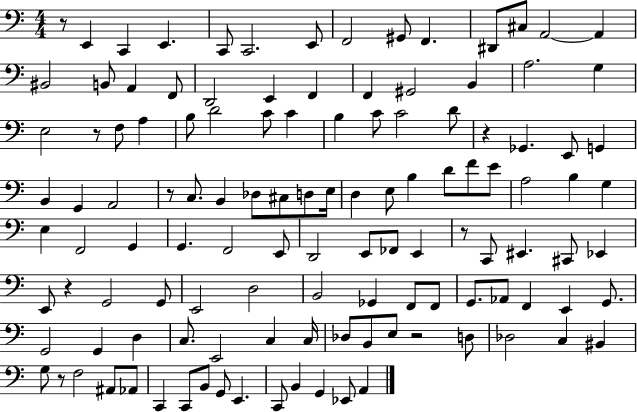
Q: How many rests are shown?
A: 8